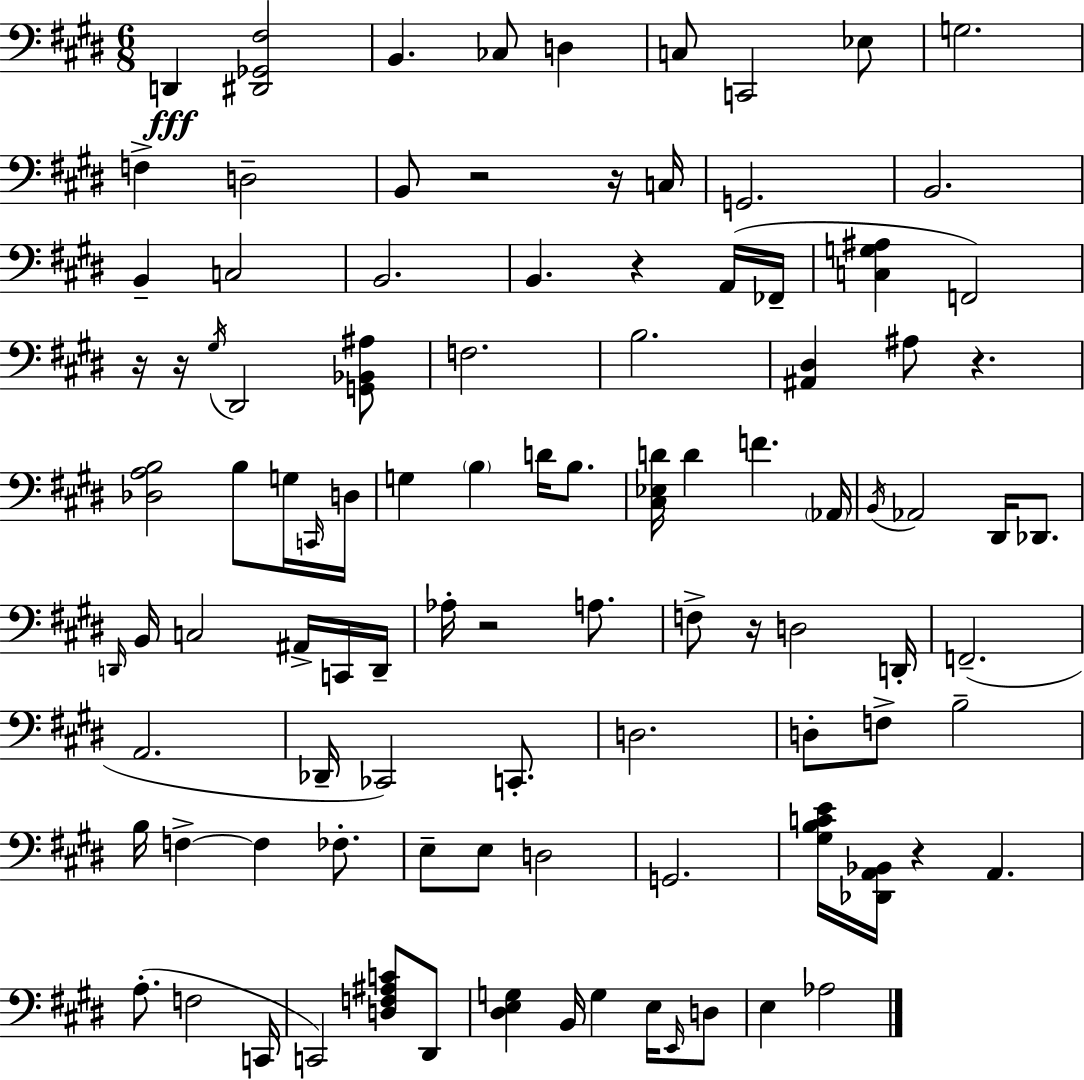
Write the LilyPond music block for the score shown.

{
  \clef bass
  \numericTimeSignature
  \time 6/8
  \key e \major
  d,4\fff <dis, ges, fis>2 | b,4. ces8 d4 | c8 c,2 ees8 | g2. | \break f4-> d2-- | b,8 r2 r16 c16 | g,2. | b,2. | \break b,4-- c2 | b,2. | b,4. r4 a,16( fes,16-- | <c g ais>4 f,2) | \break r16 r16 \acciaccatura { gis16 } dis,2 <g, bes, ais>8 | f2. | b2. | <ais, dis>4 ais8 r4. | \break <des a b>2 b8 g16 \grace { c,16 } d16 | g4 \parenthesize b4 d'16 b8. | <cis ees d'>16 d'4 f'4. \parenthesize aes,16 | \acciaccatura { b,16 } aes,2 dis,16 des,8. | \break \grace { d,16 } b,16 c2 ais,16-> c,16 d,16-- | aes16-. r2 a8. | f8-> r16 d2 d,16-. | f,2.--( | \break a,2. | des,16-- ces,2) c,8.-. | d2. | d8-. f8-> b2-- | \break b16 f4->~ f4 fes8.-. | e8-- e8 d2 | g,2. | <gis b c' e'>16 <des, a, bes,>16 r4 a,4. | \break a8.-.( f2 c,16 | c,2) <d f ais c'>8 dis,8 | <dis e g>4 b,16 g4 e16 \grace { e,16 } d8 | e4 aes2 | \break \bar "|."
}